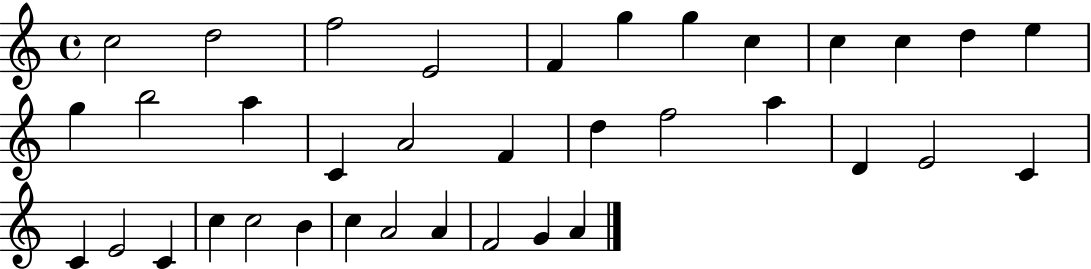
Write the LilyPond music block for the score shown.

{
  \clef treble
  \time 4/4
  \defaultTimeSignature
  \key c \major
  c''2 d''2 | f''2 e'2 | f'4 g''4 g''4 c''4 | c''4 c''4 d''4 e''4 | \break g''4 b''2 a''4 | c'4 a'2 f'4 | d''4 f''2 a''4 | d'4 e'2 c'4 | \break c'4 e'2 c'4 | c''4 c''2 b'4 | c''4 a'2 a'4 | f'2 g'4 a'4 | \break \bar "|."
}